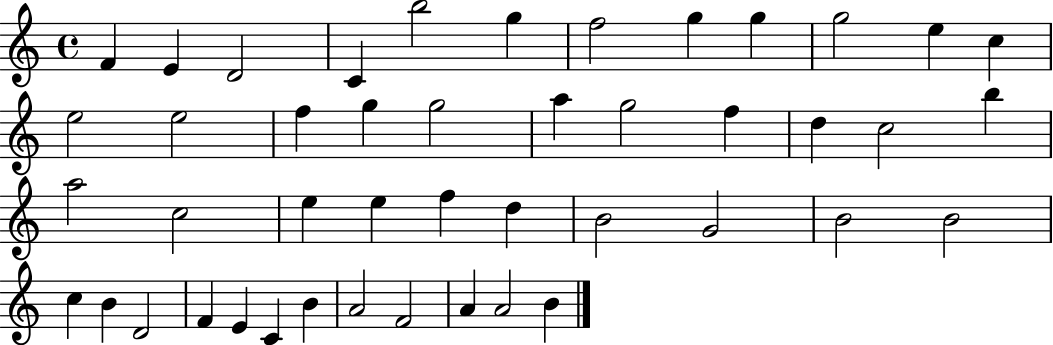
X:1
T:
M:C
L:1/8
K:C
F2 E2 D4 | C2 b4 g2 | f4 g2 g2 | g4 e2 c2 |
e4 e4 | f2 g2 g4 | a2 g4 f2 | d2 c4 b2 |
a4 c4 | e2 e2 f2 d2 | B4 G4 | B4 B4 |
c2 B2 D4 | F2 E2 C2 B2 | A4 F4 | A2 A4 B2 |]